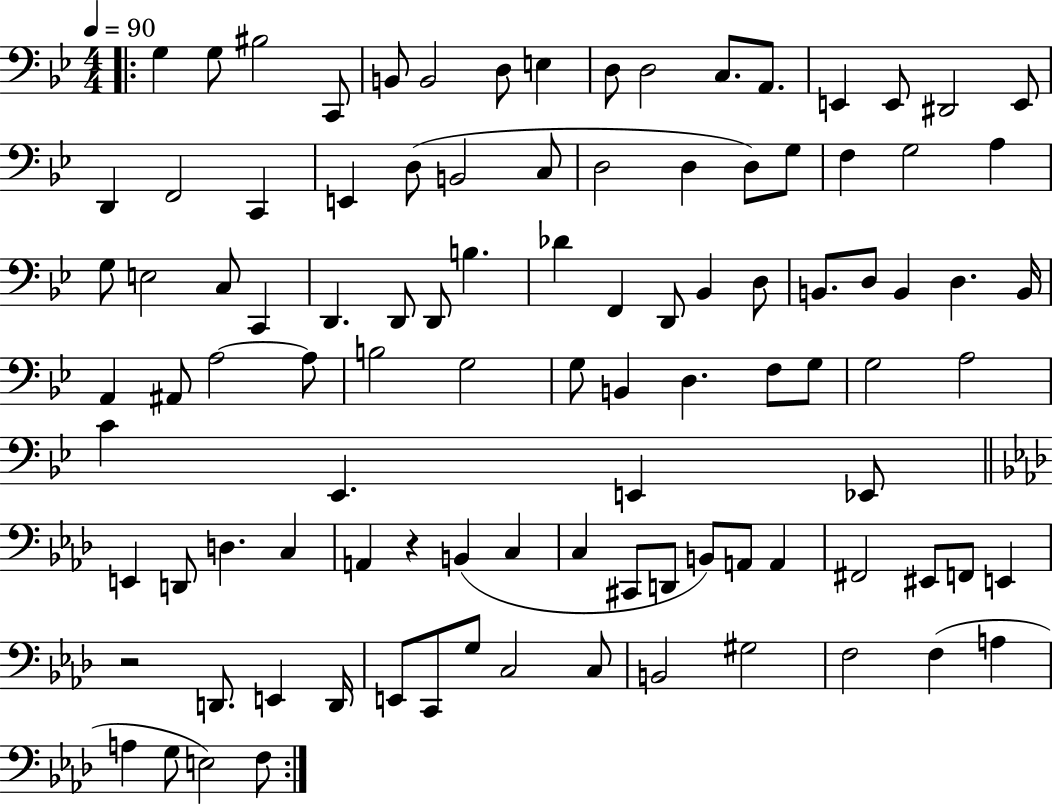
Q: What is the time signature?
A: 4/4